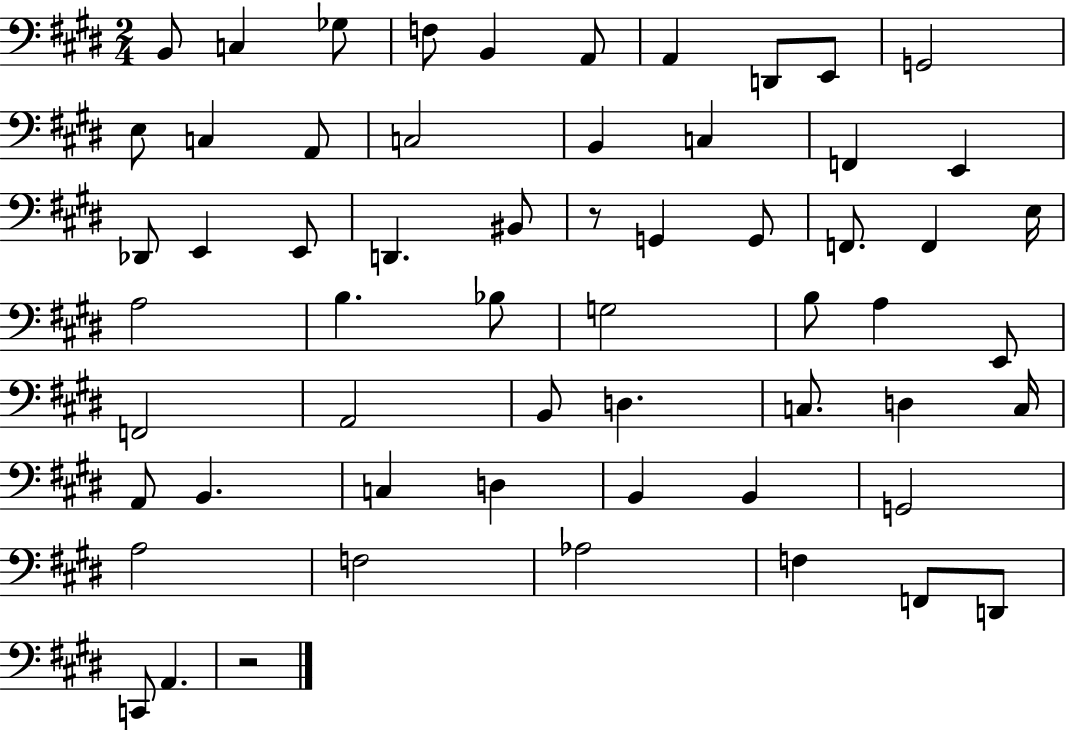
{
  \clef bass
  \numericTimeSignature
  \time 2/4
  \key e \major
  b,8 c4 ges8 | f8 b,4 a,8 | a,4 d,8 e,8 | g,2 | \break e8 c4 a,8 | c2 | b,4 c4 | f,4 e,4 | \break des,8 e,4 e,8 | d,4. bis,8 | r8 g,4 g,8 | f,8. f,4 e16 | \break a2 | b4. bes8 | g2 | b8 a4 e,8 | \break f,2 | a,2 | b,8 d4. | c8. d4 c16 | \break a,8 b,4. | c4 d4 | b,4 b,4 | g,2 | \break a2 | f2 | aes2 | f4 f,8 d,8 | \break c,8 a,4. | r2 | \bar "|."
}